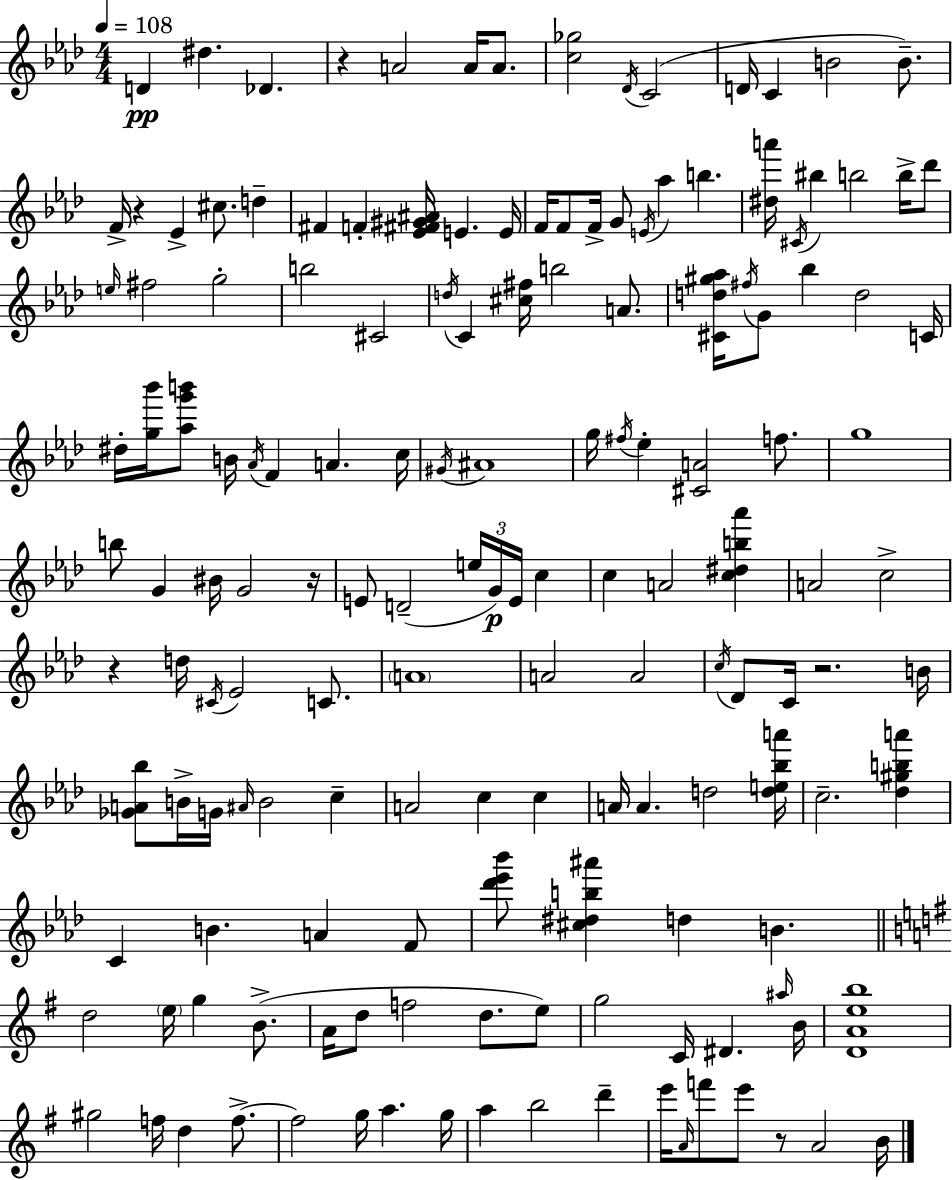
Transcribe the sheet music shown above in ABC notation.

X:1
T:
M:4/4
L:1/8
Q:1/4=108
K:Fm
!pp!=D2 ^d3 _D3 | z2 =A4 =A/2 =A3/2 | [c_g]4 {/D/2} (C4 | =D/2 C2 =B4 !tenuto!=B3/2) |
!accent!F/2 z2 !accent!E2 ^c3/2 !tenuto!=d2 | ^F2 .=F2 [E^F^G^A]/2 =E3 =E/2 | F/2 F !accent!F/2 G {/=E/2} a2 =b3 | [^d=a']/2 {/^C/2} ^b2 =b4 !accent!=b/2 _d' |
{=e/2} ^f4 .g4 | =b4 ^C4 | {/=d/2} C2 [^c^f]/2 =b4 =A3/2 | [^C=d^ga]/2 {/^f/2} =G b2 =d4 =C/2 |
.^d/2 [gb']/2 [ag'=b'] =B/2 {/A/2} F2 =A3 c/2 | {/^G/2} ^A8 | g/2 {/^f/2} .e2 [^C=A]4 =f3/2 | g8 |
=b G2 ^B/2 G4 z/2 | =E (!tenuto!=D4 (3=e/2 !p!G/2) =E/2 c2 | c2 =A4 [c^d=b_a']2 | =A4 !accent!c4 |
z2 =d/2 {/^C/2} E4 =C3/2 | =A8 | =A4 =A4 | {/c/2} D C/2 z6 =B/2 |
[_G=Ab] !accent!=B/2 =G/2 {^A/2} =B4 !tenuto!c2 | =A4 c2 c2 | =A/2 =A3 =d4 [=d=eb=a']/2 | !tenuto!c6 [d^g=b=a']2 |
C2 =B3 =A2 F | [d'e'b'] [^c^d=b^a']2 =d2 =B3 ||
K:G
d4 e/2 g2 (!accent!B3/2 | A/2 d =f4 d3/2 e) | g4 C/2 ^D3 {^a/2} B/2 | [DAeb]8 |
^g4 =f/2 d2 !accent!=f3/2- | =f4 g/2 a3 g/2 | a2 b4 !tenuto!d'2 | e'/2 {A/2} =f' e' z A4 B/2 |]